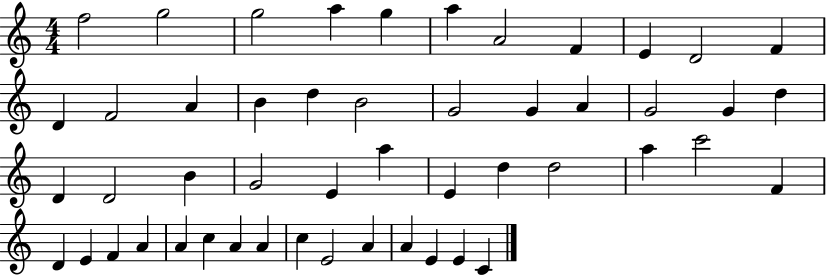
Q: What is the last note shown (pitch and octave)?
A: C4